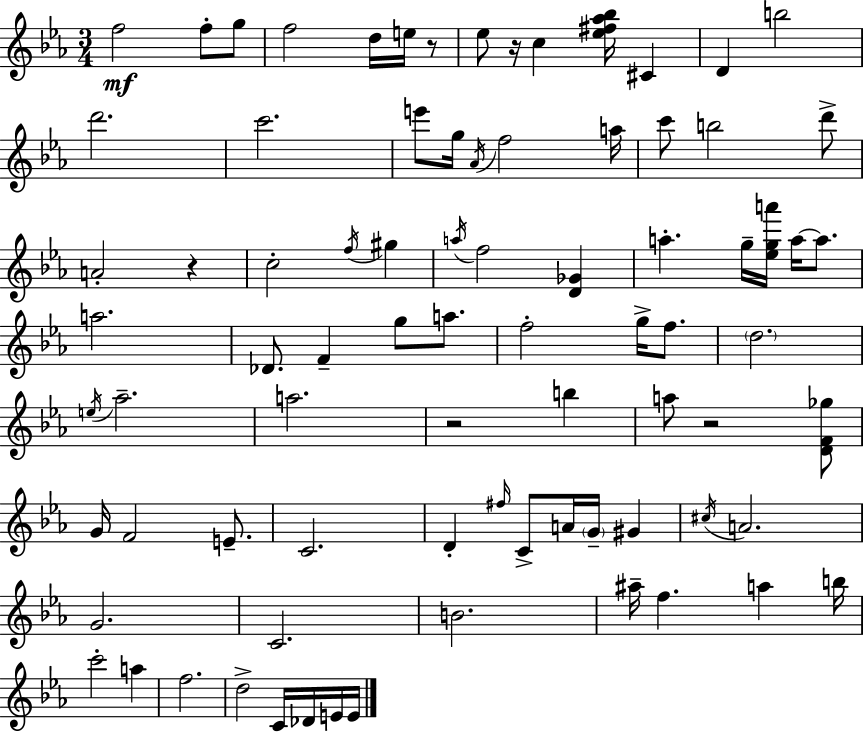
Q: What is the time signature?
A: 3/4